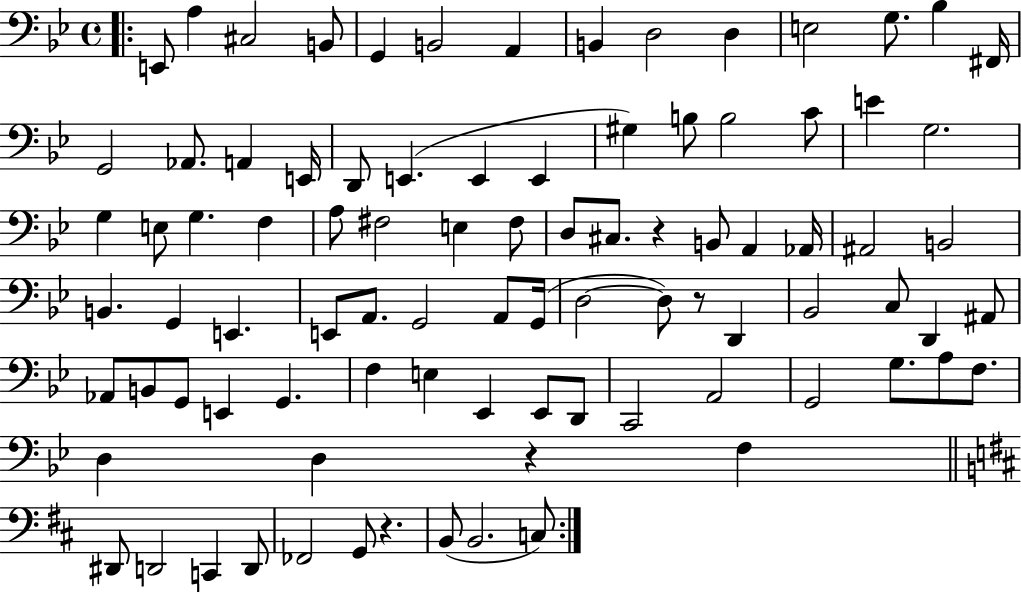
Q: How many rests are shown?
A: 4